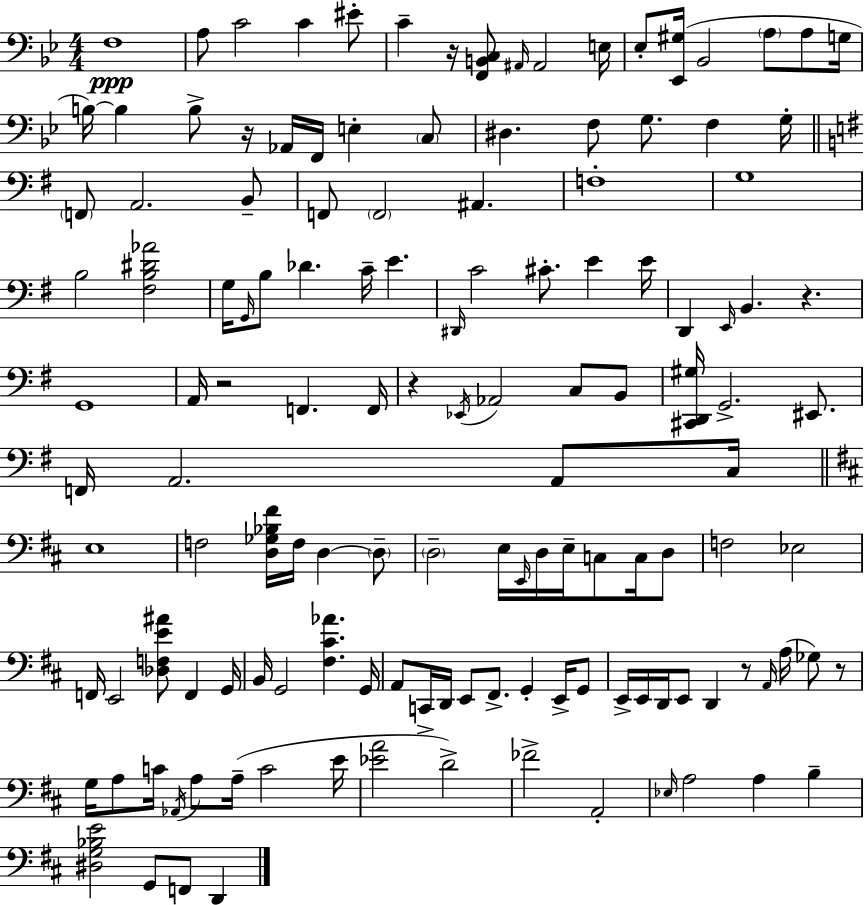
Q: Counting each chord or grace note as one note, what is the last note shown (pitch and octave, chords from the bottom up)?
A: D2